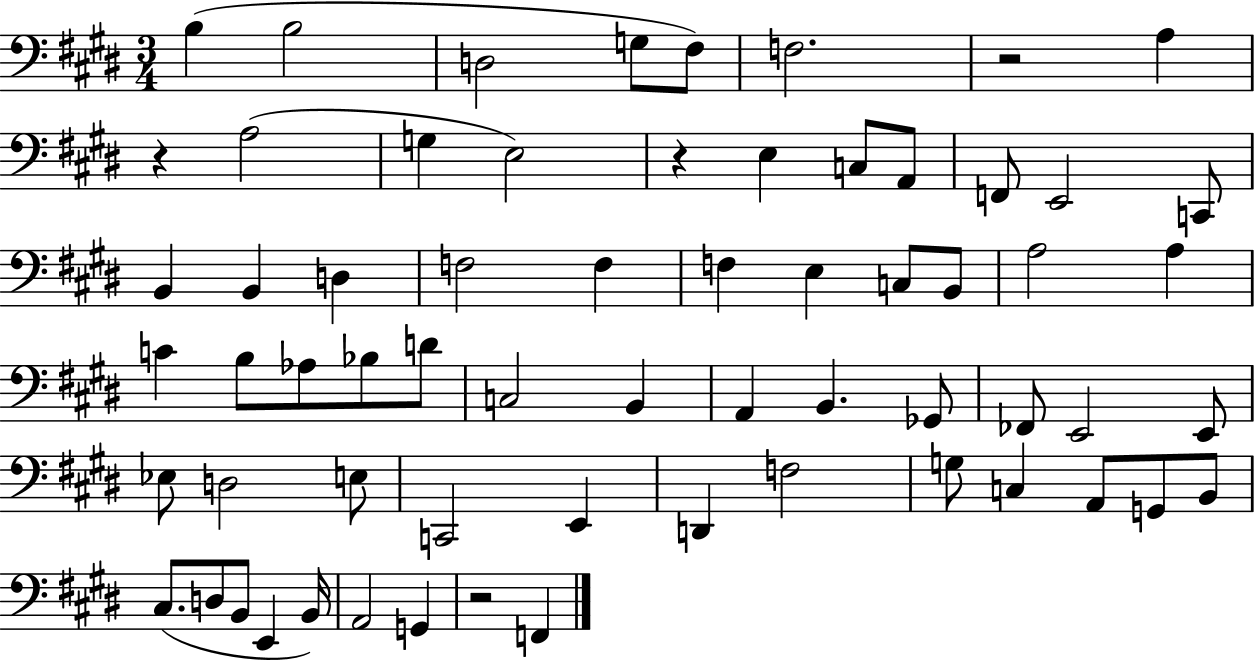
{
  \clef bass
  \numericTimeSignature
  \time 3/4
  \key e \major
  b4( b2 | d2 g8 fis8) | f2. | r2 a4 | \break r4 a2( | g4 e2) | r4 e4 c8 a,8 | f,8 e,2 c,8 | \break b,4 b,4 d4 | f2 f4 | f4 e4 c8 b,8 | a2 a4 | \break c'4 b8 aes8 bes8 d'8 | c2 b,4 | a,4 b,4. ges,8 | fes,8 e,2 e,8 | \break ees8 d2 e8 | c,2 e,4 | d,4 f2 | g8 c4 a,8 g,8 b,8 | \break cis8.( d8 b,8 e,4 b,16) | a,2 g,4 | r2 f,4 | \bar "|."
}